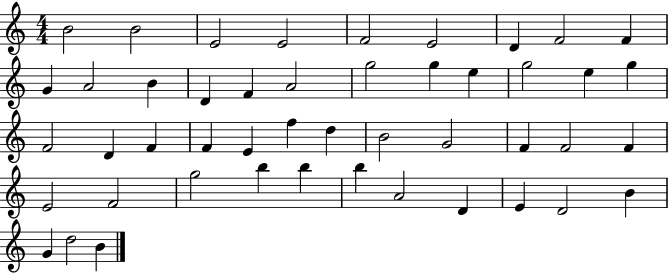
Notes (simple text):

B4/h B4/h E4/h E4/h F4/h E4/h D4/q F4/h F4/q G4/q A4/h B4/q D4/q F4/q A4/h G5/h G5/q E5/q G5/h E5/q G5/q F4/h D4/q F4/q F4/q E4/q F5/q D5/q B4/h G4/h F4/q F4/h F4/q E4/h F4/h G5/h B5/q B5/q B5/q A4/h D4/q E4/q D4/h B4/q G4/q D5/h B4/q